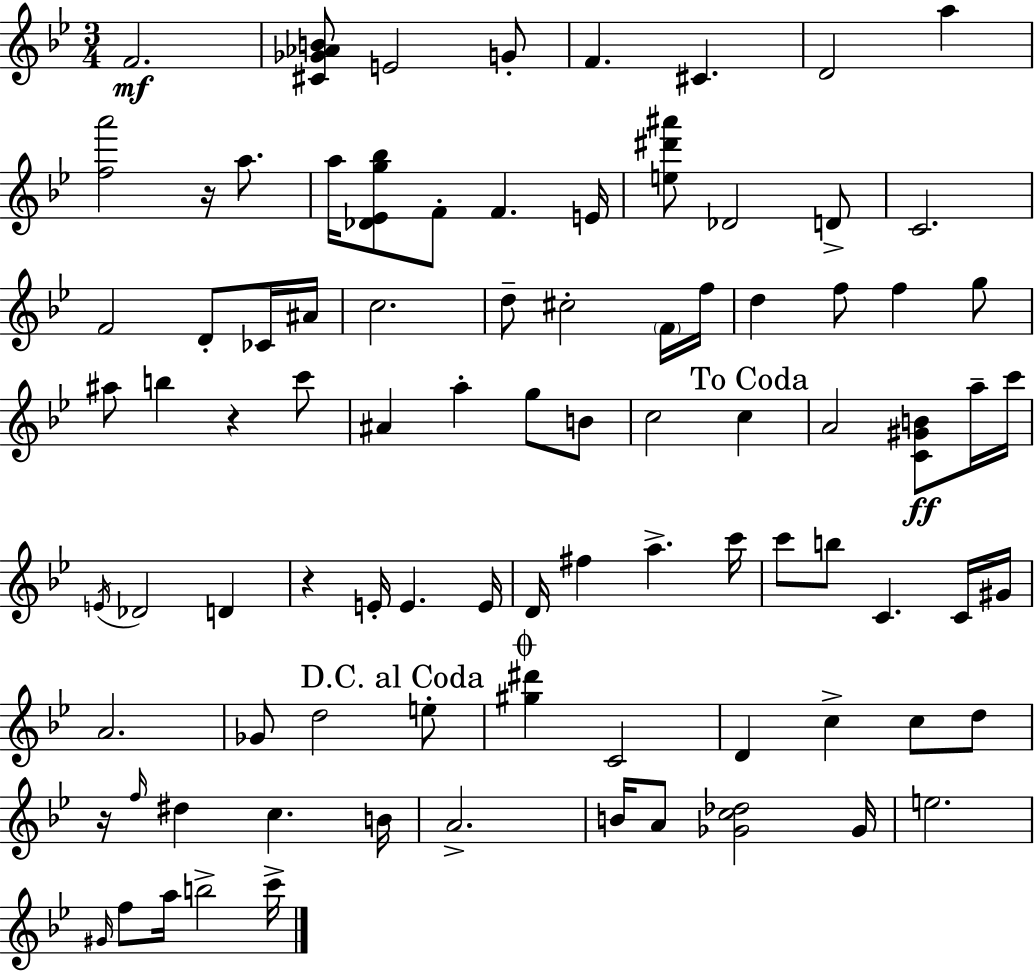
X:1
T:
M:3/4
L:1/8
K:Gm
!mf!F6 | [^C_G_A=B] =E4 .=G | F3 ^C3 | D4 a2 |
[fa']4 z/2 a3/2 | a/2 [_DEgb] .F F3 =E/2 | [=e^d'^a'] _D4 !accent!=D | C6 |
F4 .D _C/2 ^A/2 | c6 | !tenuto!d .^c4 F/2 f/2 | d2 f f2 g |
^a =b2 z2 c' | ^A2 .=a2 g =B | c4 c2 "^To Coda"| A4 !ff![C^G=B] !tenuto!a/2 c'/2 |
{/=E/2} _D4 =D2 | z2 .=E/2 =E3 =E/2 | D/2 ^f2 !accent!a3 c'/2 | c' =b C3 C/2 ^G/2 |
A6 | _G d4 .=e "^D.C. al Coda"| !coda![^g^d']2 C4 | D2 !accent!c2 c d |
z/2 {f/2} ^d2 c3 =B/2 | !accent!A6 | =B/2 A [_Gc_d]4 _G/2 | =e6 |
{^G/2} f a/2 !accent!=b4 !accent!c'/2 |]